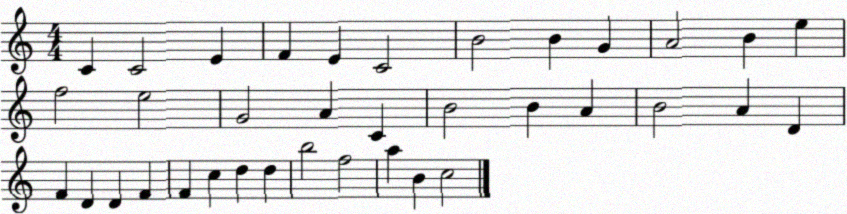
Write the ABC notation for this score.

X:1
T:
M:4/4
L:1/8
K:C
C2 C4 E2 | F2 E2 C4 | B4 B2 G2 | A4 B2 e2 |
f4 e4 | G4 A2 C2 | B4 B2 A2 | B4 A2 D2 |
F2 D2 D2 F2 | F2 c2 d2 d2 | b4 f4 | a2 B2 c4 |]